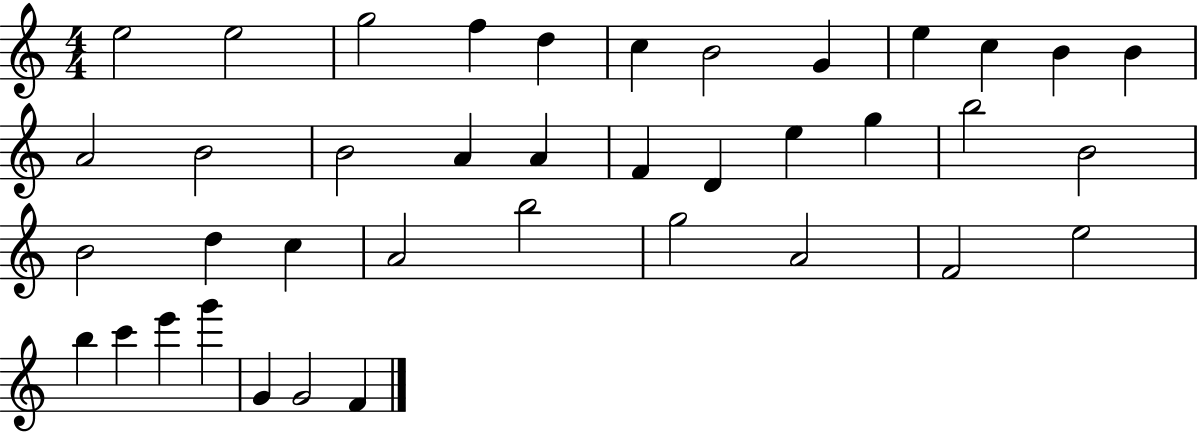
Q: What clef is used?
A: treble